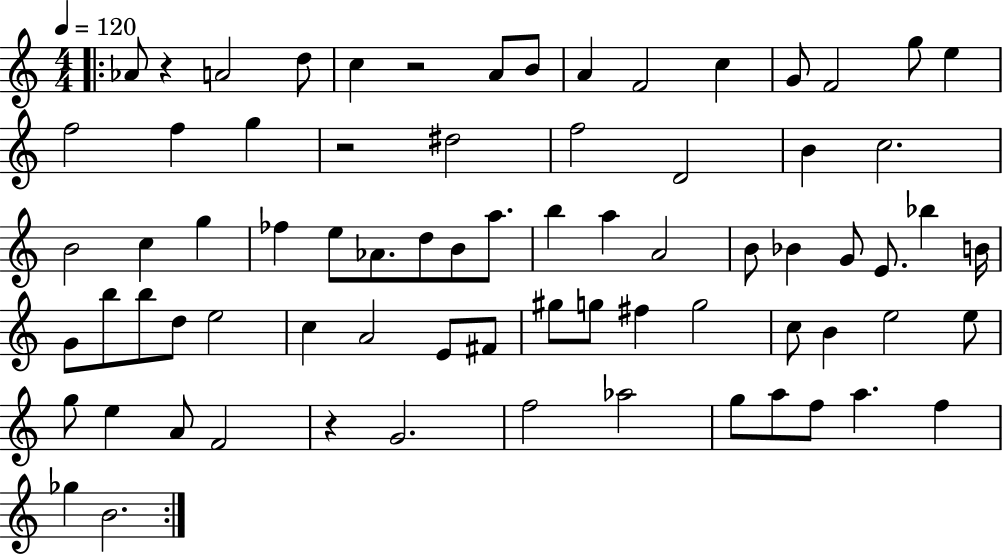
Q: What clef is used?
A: treble